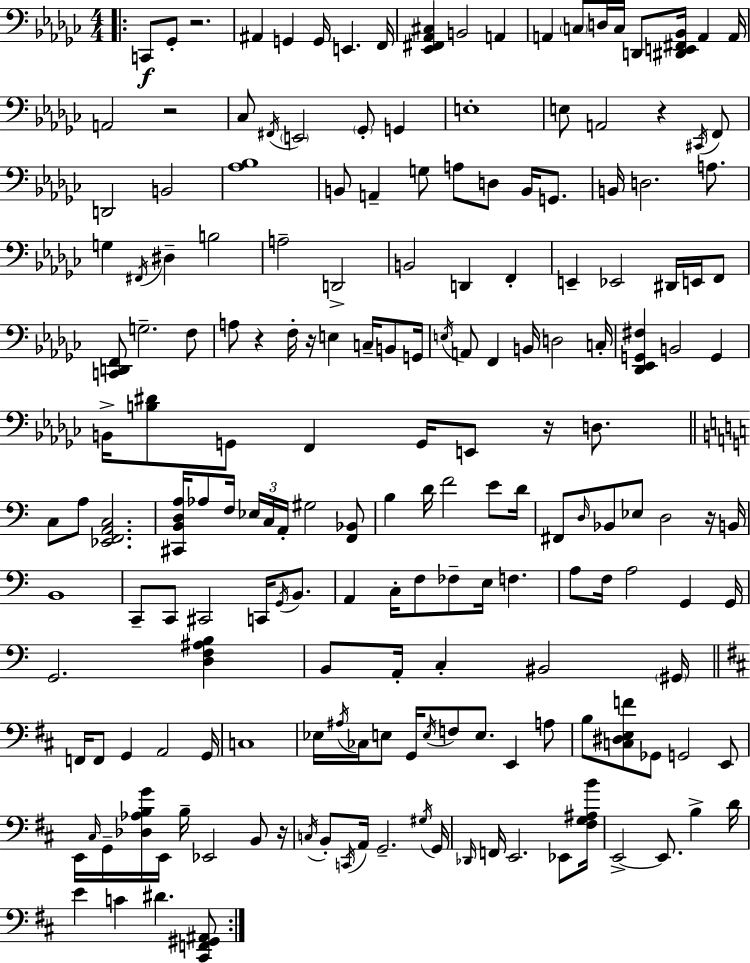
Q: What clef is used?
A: bass